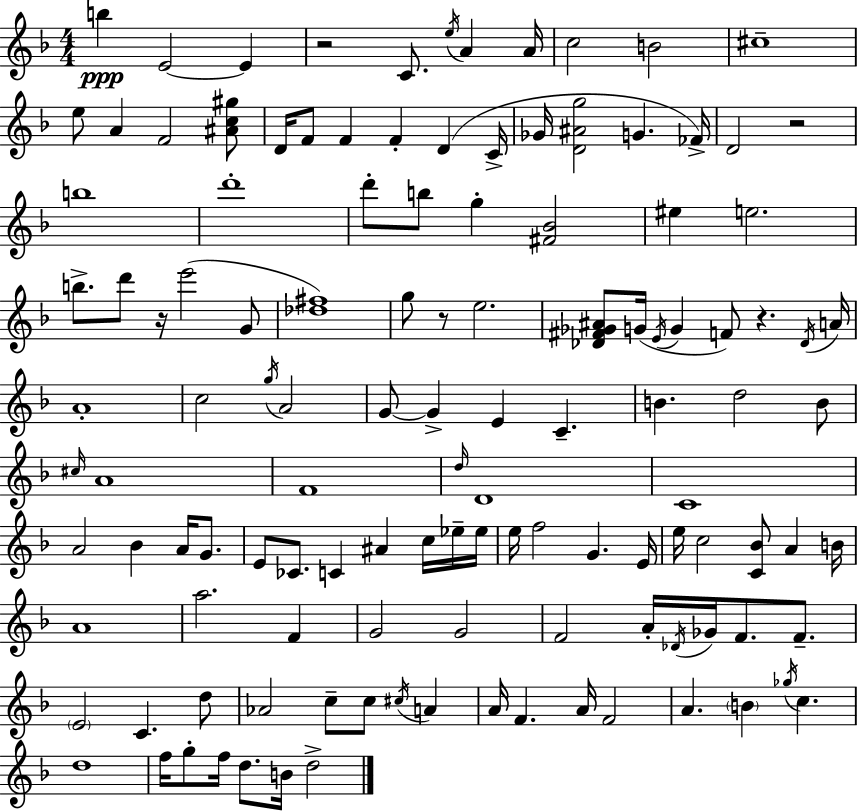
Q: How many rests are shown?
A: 5